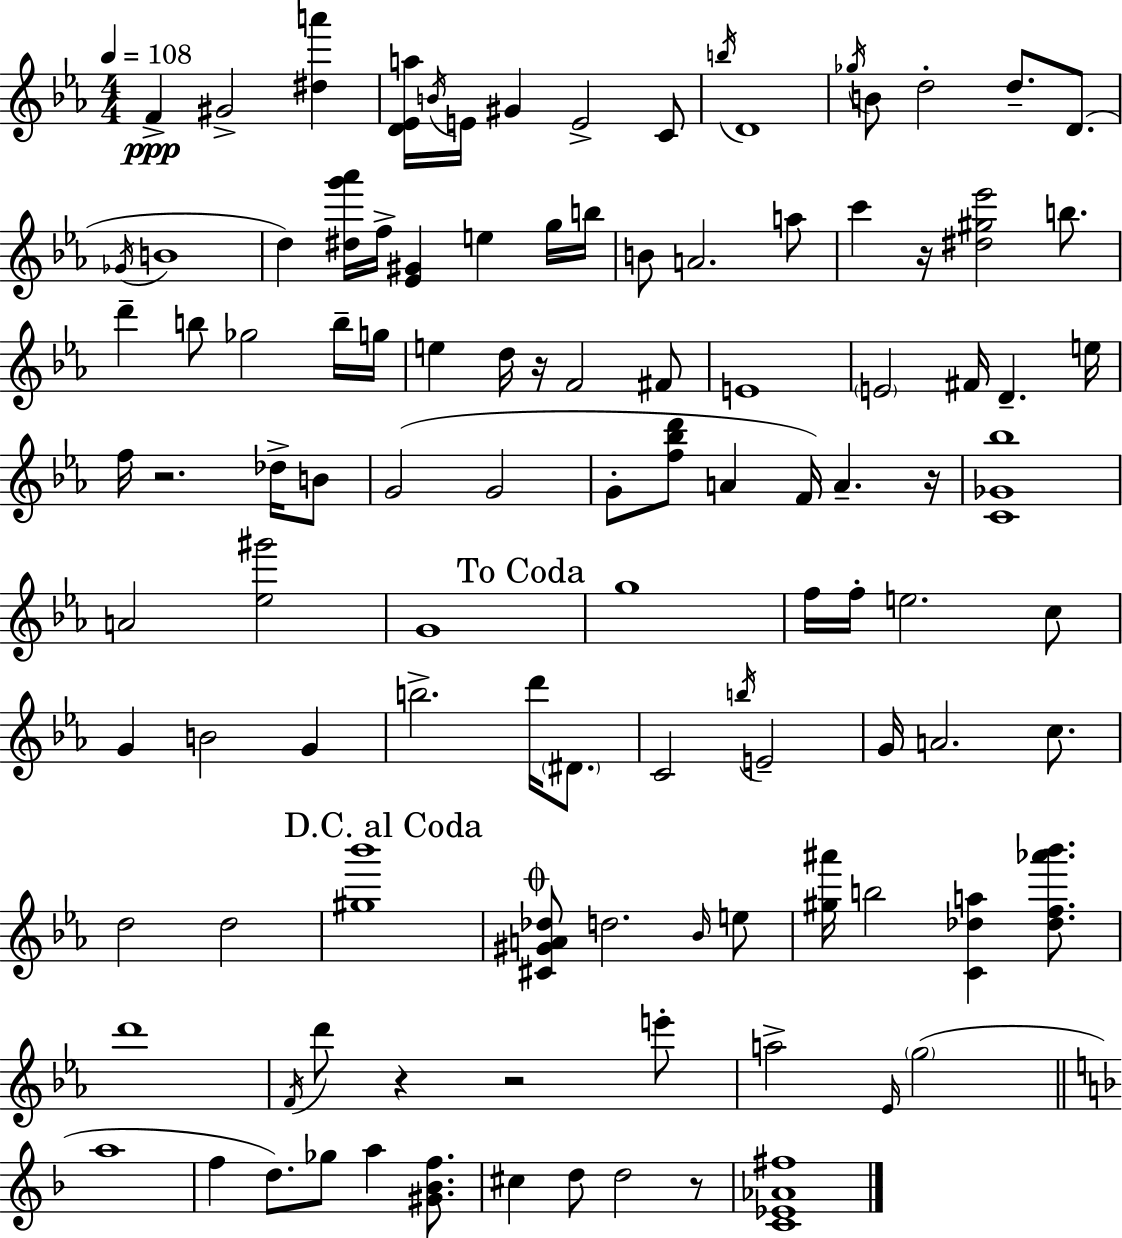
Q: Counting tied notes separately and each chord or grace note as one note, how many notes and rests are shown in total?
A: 111